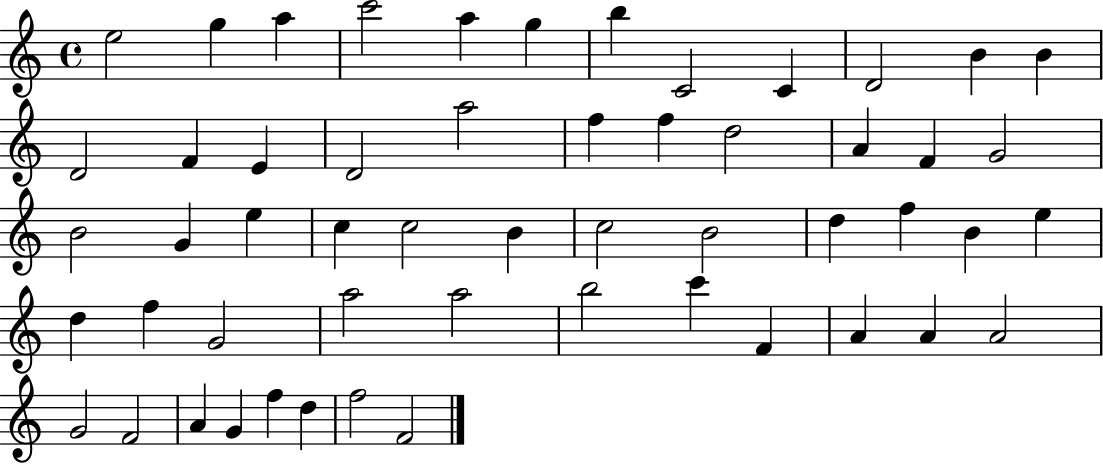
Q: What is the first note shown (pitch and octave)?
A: E5